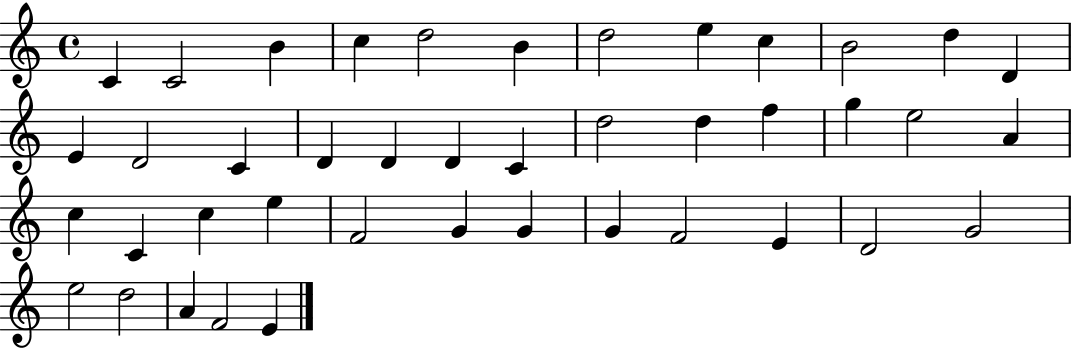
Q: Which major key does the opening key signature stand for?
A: C major